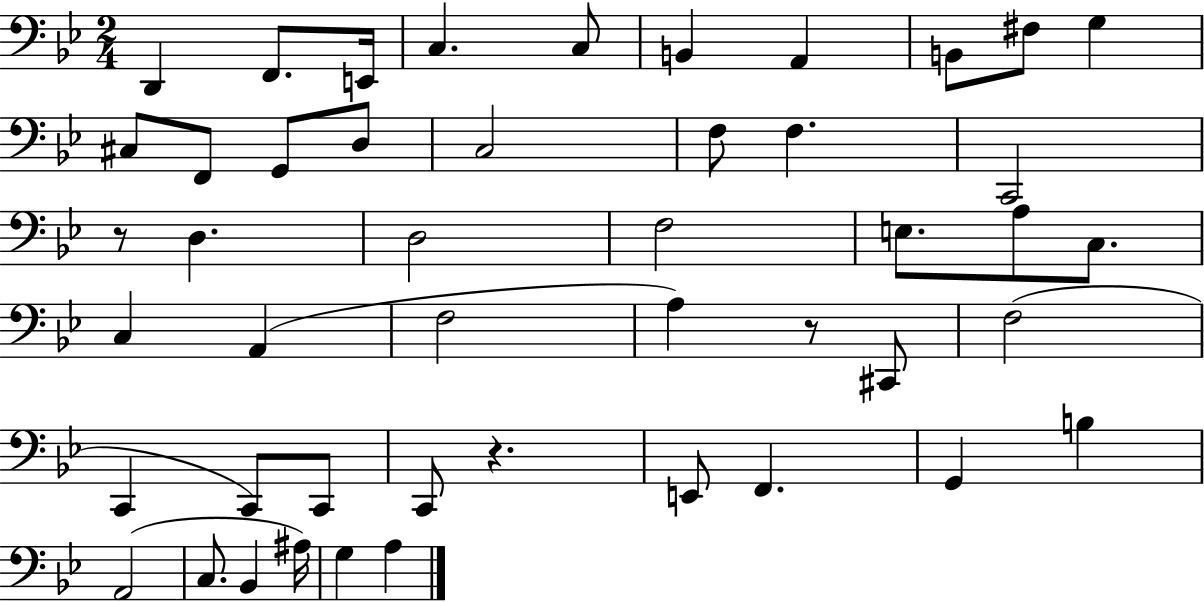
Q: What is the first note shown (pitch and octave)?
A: D2